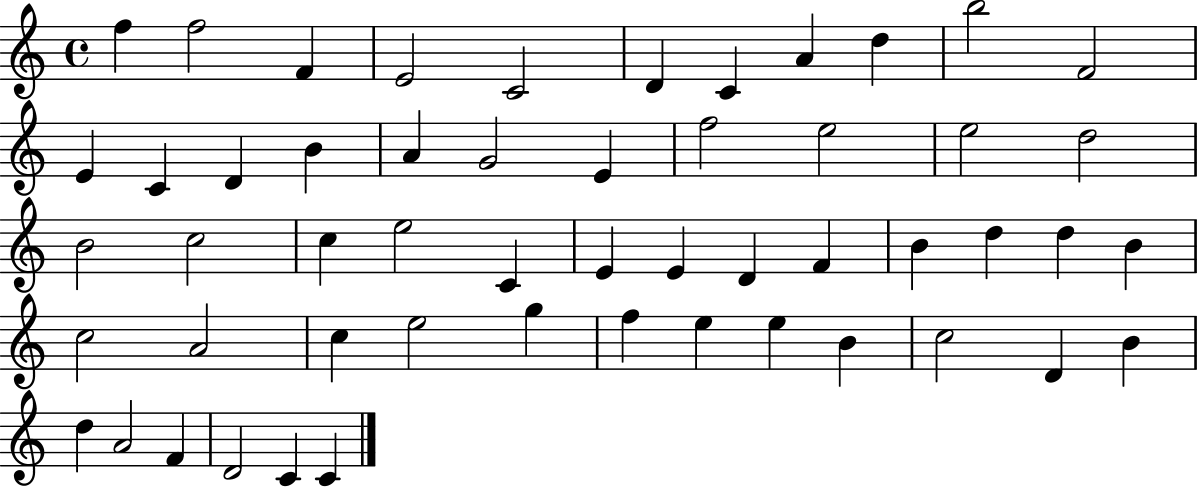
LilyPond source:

{
  \clef treble
  \time 4/4
  \defaultTimeSignature
  \key c \major
  f''4 f''2 f'4 | e'2 c'2 | d'4 c'4 a'4 d''4 | b''2 f'2 | \break e'4 c'4 d'4 b'4 | a'4 g'2 e'4 | f''2 e''2 | e''2 d''2 | \break b'2 c''2 | c''4 e''2 c'4 | e'4 e'4 d'4 f'4 | b'4 d''4 d''4 b'4 | \break c''2 a'2 | c''4 e''2 g''4 | f''4 e''4 e''4 b'4 | c''2 d'4 b'4 | \break d''4 a'2 f'4 | d'2 c'4 c'4 | \bar "|."
}